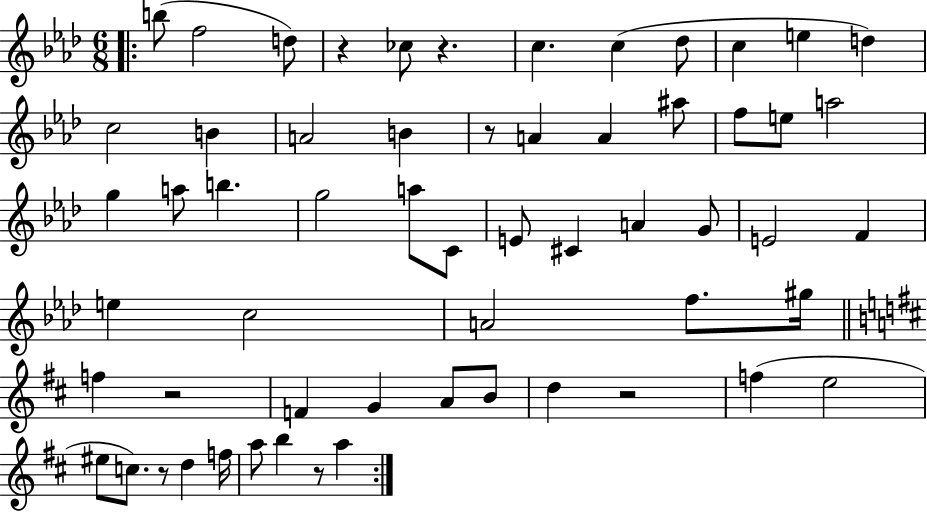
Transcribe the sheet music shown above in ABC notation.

X:1
T:
M:6/8
L:1/8
K:Ab
|: (=b f4 =d) | z2 _c z3 | c3 (c2 d | c2 =e2 =d2) |
c4 =B2 | =A4 =B2 | z =A2 =A2 ^a | f =e =a4 |
g2 =a =b3 | g4 =a C | =E ^C2 =A2 G | =E4 F2 |
=e2 c4 | =A4 f3/2 ^g/2 ||
K:Bm
=f2 z4 | =F2 G2 A B | d2 z4 | (=f2 e4 |
^e =c3/2) z d2 =f/2 | a b2 z a2 :|